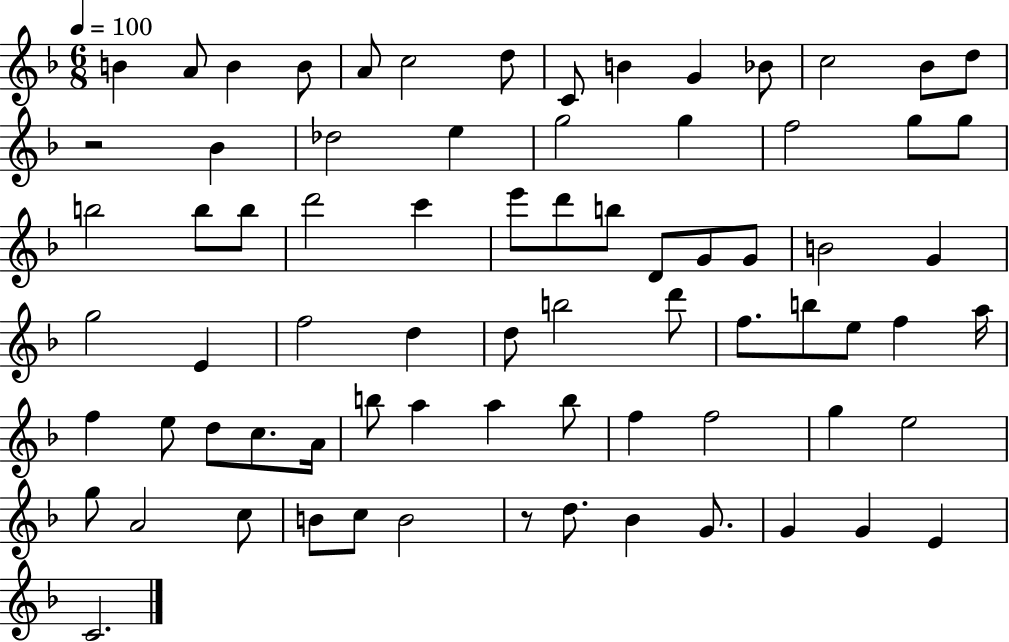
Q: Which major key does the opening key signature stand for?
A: F major